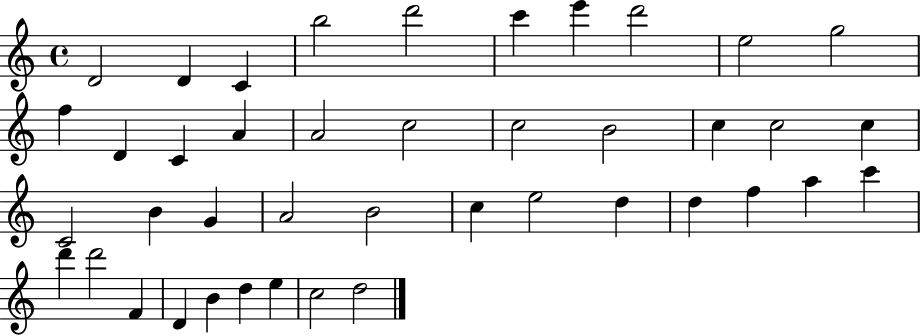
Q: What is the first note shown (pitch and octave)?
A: D4